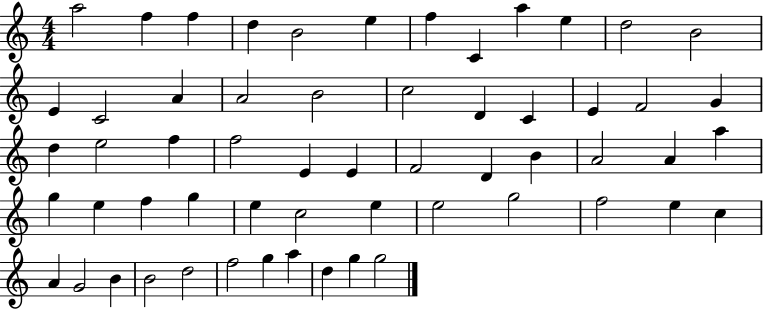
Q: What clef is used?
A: treble